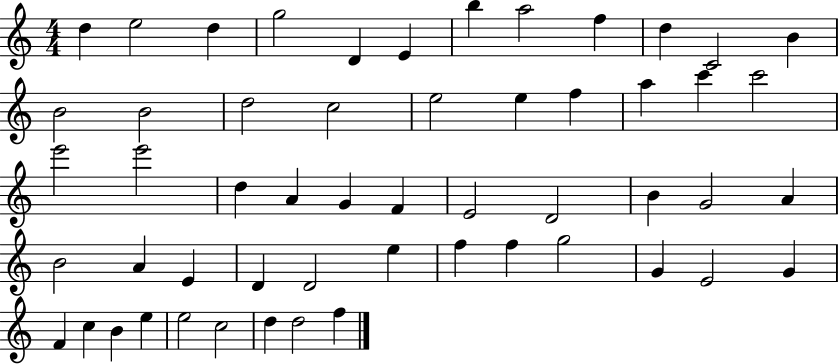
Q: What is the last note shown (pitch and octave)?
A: F5